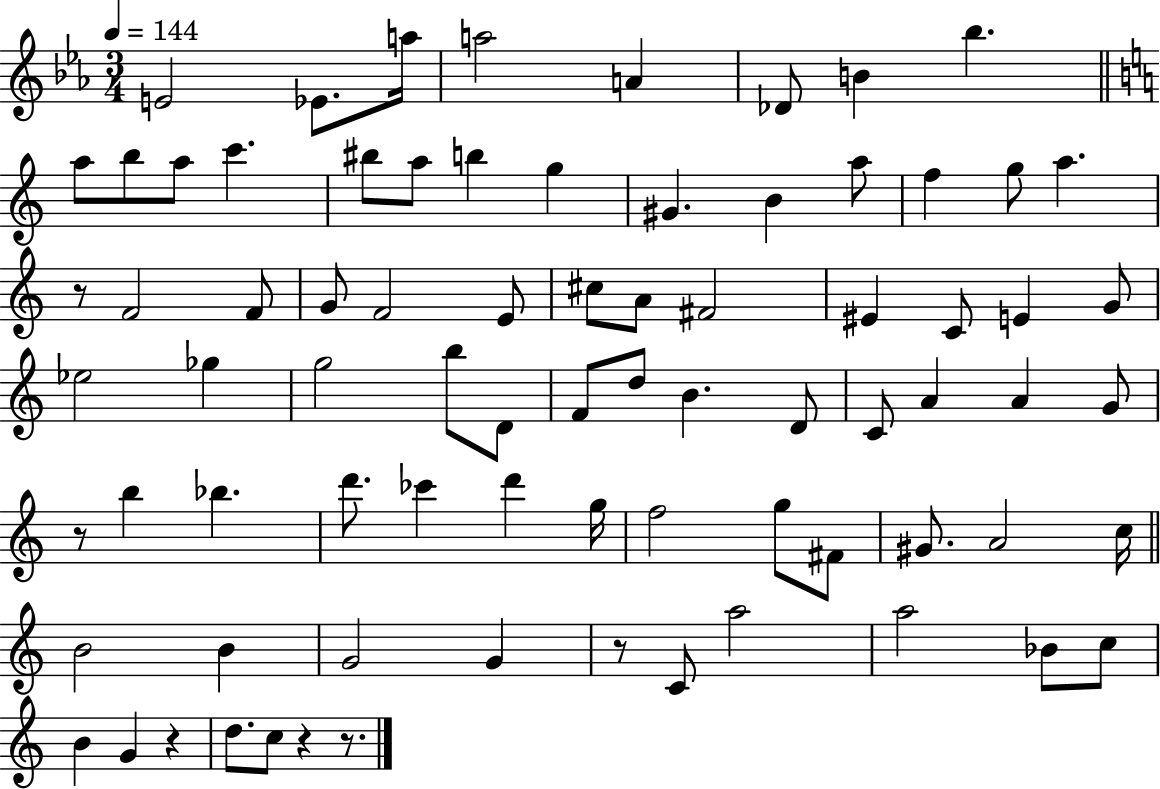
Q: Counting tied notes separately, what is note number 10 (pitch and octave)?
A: B5